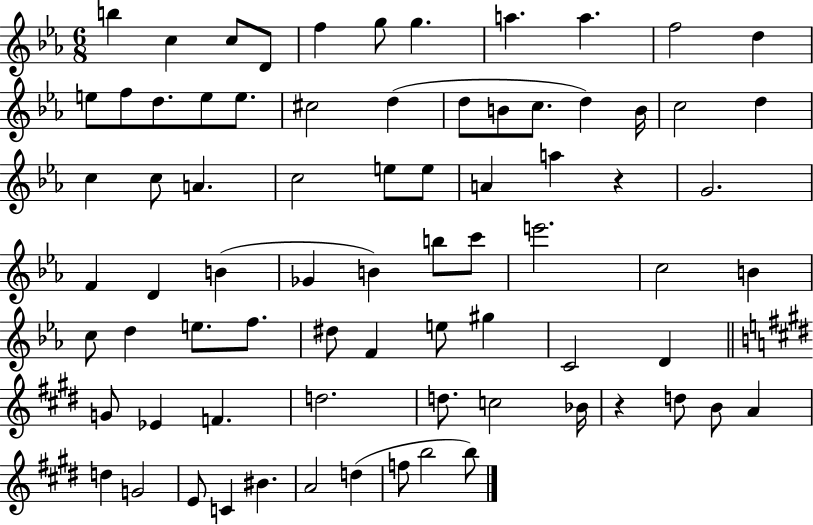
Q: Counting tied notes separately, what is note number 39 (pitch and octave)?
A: B4